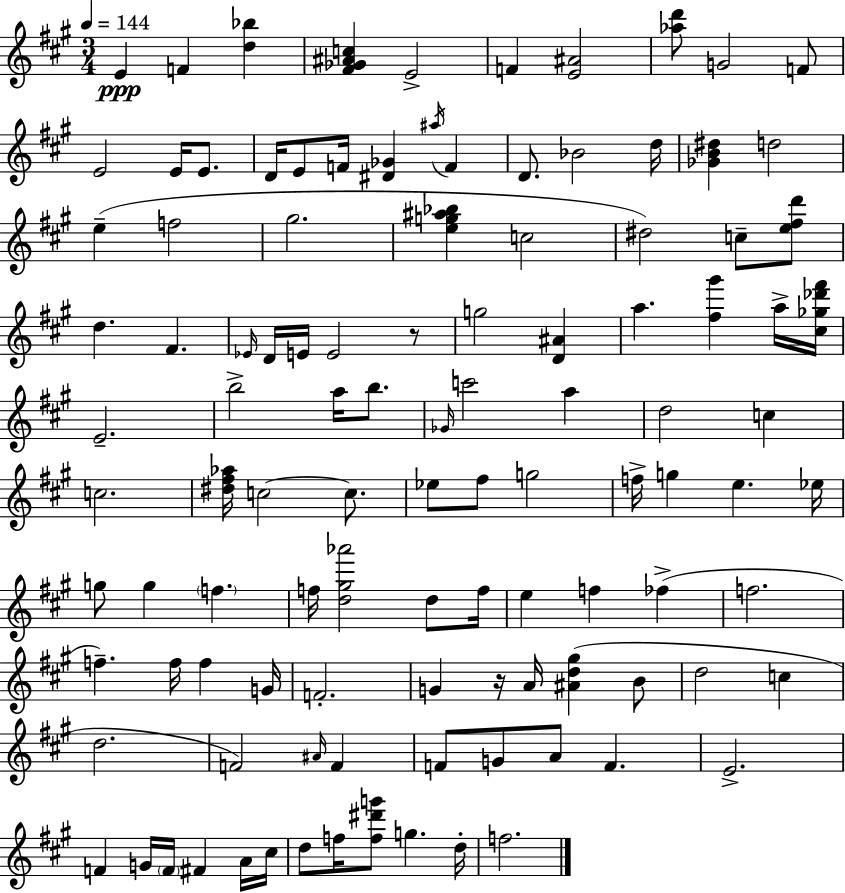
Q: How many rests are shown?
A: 2